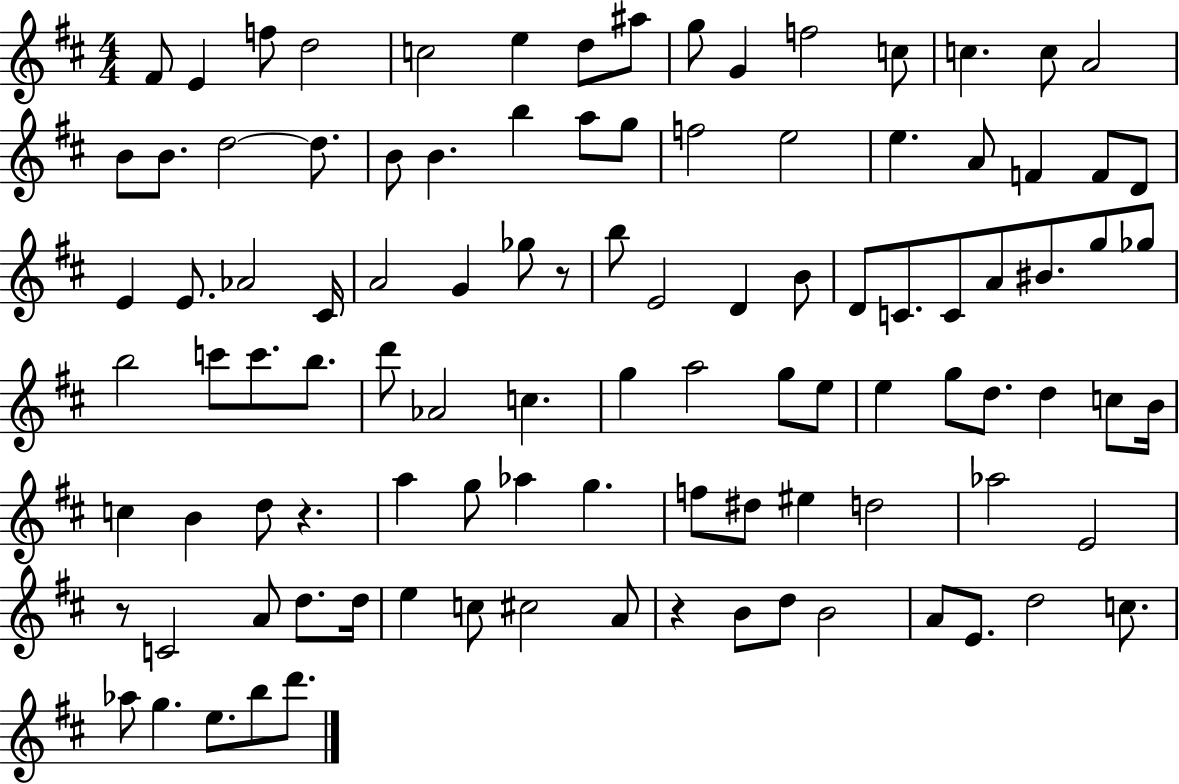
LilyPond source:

{
  \clef treble
  \numericTimeSignature
  \time 4/4
  \key d \major
  fis'8 e'4 f''8 d''2 | c''2 e''4 d''8 ais''8 | g''8 g'4 f''2 c''8 | c''4. c''8 a'2 | \break b'8 b'8. d''2~ d''8. | b'8 b'4. b''4 a''8 g''8 | f''2 e''2 | e''4. a'8 f'4 f'8 d'8 | \break e'4 e'8. aes'2 cis'16 | a'2 g'4 ges''8 r8 | b''8 e'2 d'4 b'8 | d'8 c'8. c'8 a'8 bis'8. g''8 ges''8 | \break b''2 c'''8 c'''8. b''8. | d'''8 aes'2 c''4. | g''4 a''2 g''8 e''8 | e''4 g''8 d''8. d''4 c''8 b'16 | \break c''4 b'4 d''8 r4. | a''4 g''8 aes''4 g''4. | f''8 dis''8 eis''4 d''2 | aes''2 e'2 | \break r8 c'2 a'8 d''8. d''16 | e''4 c''8 cis''2 a'8 | r4 b'8 d''8 b'2 | a'8 e'8. d''2 c''8. | \break aes''8 g''4. e''8. b''8 d'''8. | \bar "|."
}